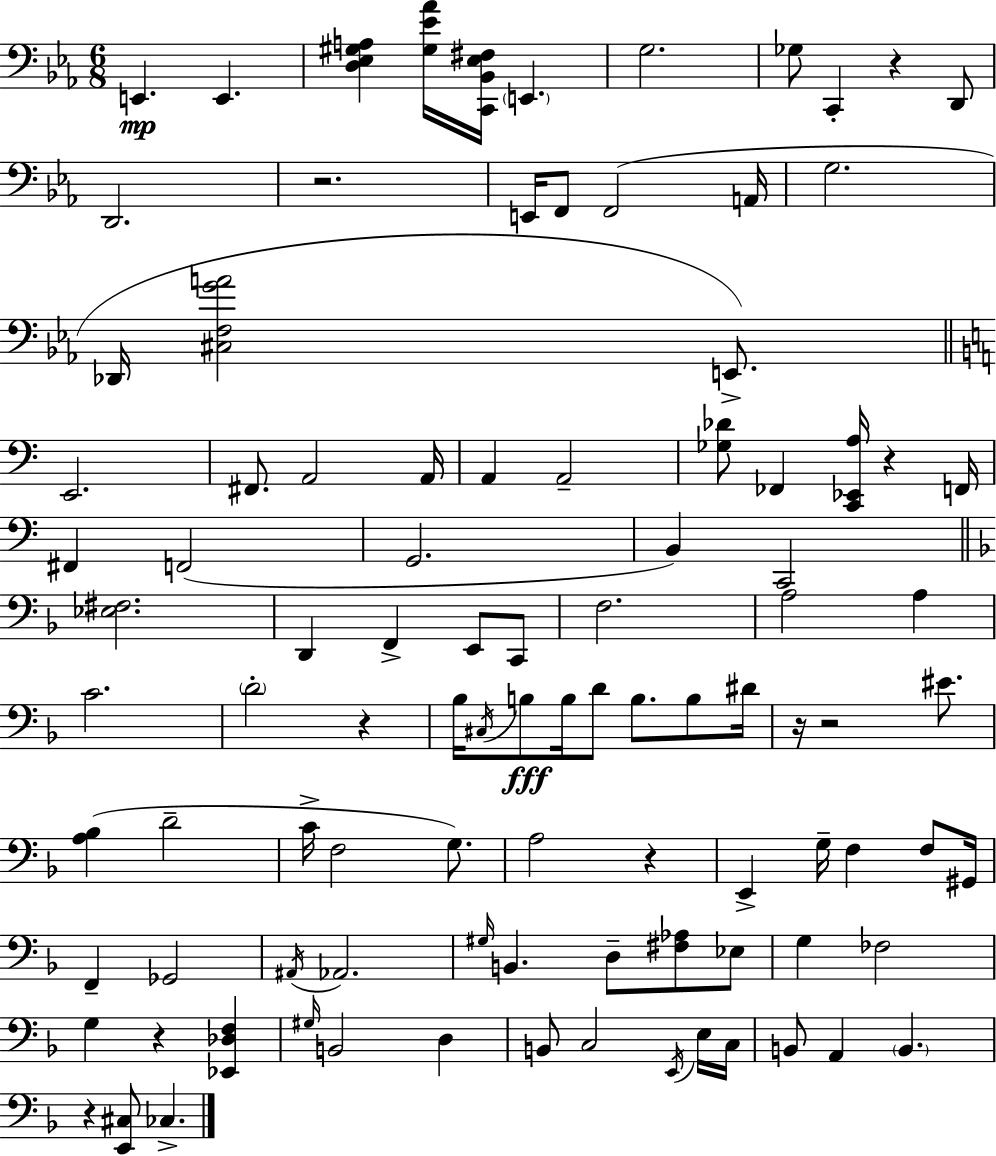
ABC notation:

X:1
T:
M:6/8
L:1/8
K:Cm clef=bass
!mp!=E,,3 =E,,3 | [D,E,^G,=A,]2 [^G,E_A]/2 [C,,B,,E,^F,]/2 =E,,3 | G,6 | _G, .C,,2 z2 D,, |
D,,6 | z6 | =E,,/2 F,, (F,,4 =A,,/2 | G,6 |
_D,,/2 [^C,F,G=A]4 !accent!=E,,3/2) ||
K:C clef=bass
E,,6 | ^F,,3/2 A,,4 A,,/2 | A,,2 !tenuto!A,,4 | [_G,_D] _F,,2 [C,,_E,,A,]/2 z2 =F,,/2 |
^F,,2 (=F,,4 | G,,6 | B,,2) C,,4 ||
K:F clef=bass
[_E,^F,]6 | D,,2 !accent!F,,2 E,, C,, | F,6 | A,4 A,2 |
C6 | .D4 z2 | B,/2 {/^C,/2} !fff!=B, =B,/2 D =B,3/2 =B, ^D/2 | z/2 z4 ^E3/2 |
([A,B,]2 !tenuto!D4 | !accent!C/2 F,4 G,3/2) | A,4 z2 | !accent!E,,2 !tenuto!G,/2 F,2 F, ^G,,/2 |
!tenuto!F,,2 _G,,4 | {/^A,,/2} _A,,6 | {^G,/2} =B,,3 !tenuto!D, [^F,_A,] _E, | G,2 _F,4 |
G,2 z2 [_E,,_D,F,]2 | {^G,/2} =B,,4 D,2 | =B,, C,4 {/E,,/2} E,/2 C,/2 | =B,, A,,2 =B,,3 |
z2 [E,,^C,] !accent!_C,3 |]